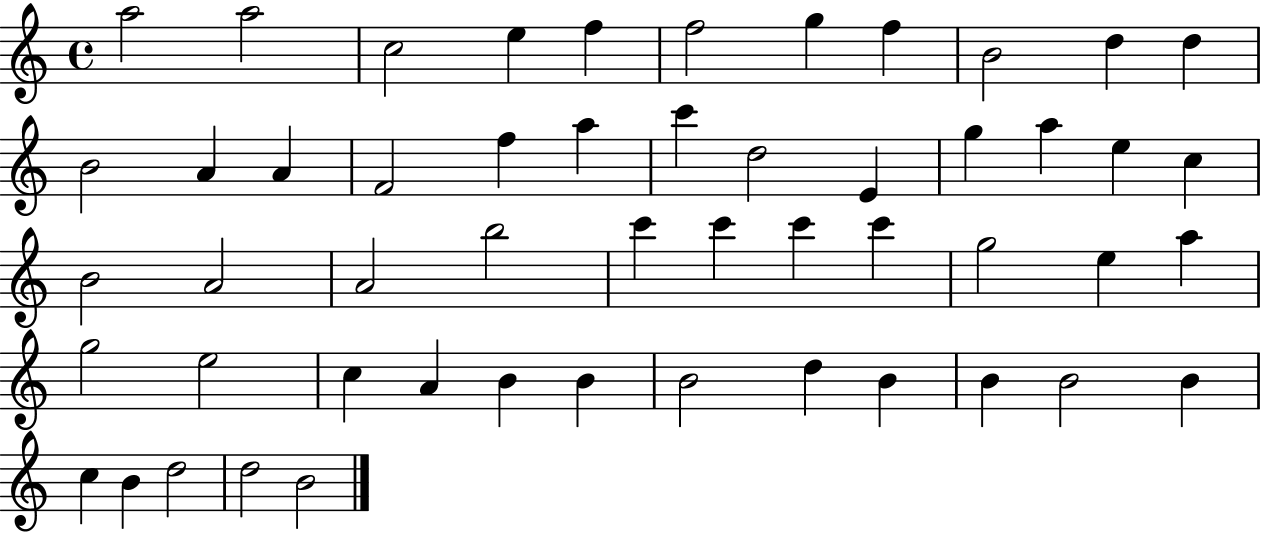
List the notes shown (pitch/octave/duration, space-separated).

A5/h A5/h C5/h E5/q F5/q F5/h G5/q F5/q B4/h D5/q D5/q B4/h A4/q A4/q F4/h F5/q A5/q C6/q D5/h E4/q G5/q A5/q E5/q C5/q B4/h A4/h A4/h B5/h C6/q C6/q C6/q C6/q G5/h E5/q A5/q G5/h E5/h C5/q A4/q B4/q B4/q B4/h D5/q B4/q B4/q B4/h B4/q C5/q B4/q D5/h D5/h B4/h